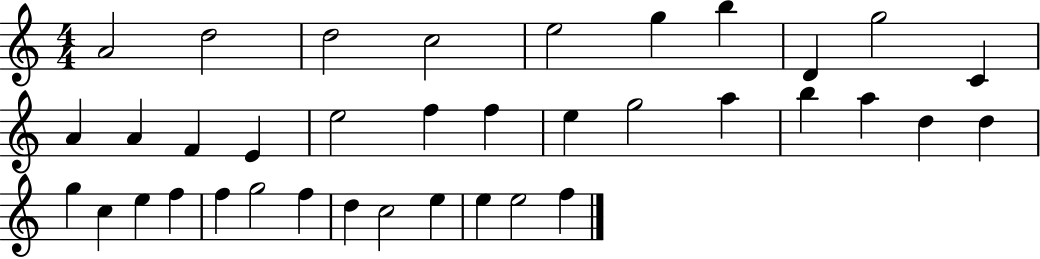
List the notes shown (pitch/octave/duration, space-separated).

A4/h D5/h D5/h C5/h E5/h G5/q B5/q D4/q G5/h C4/q A4/q A4/q F4/q E4/q E5/h F5/q F5/q E5/q G5/h A5/q B5/q A5/q D5/q D5/q G5/q C5/q E5/q F5/q F5/q G5/h F5/q D5/q C5/h E5/q E5/q E5/h F5/q